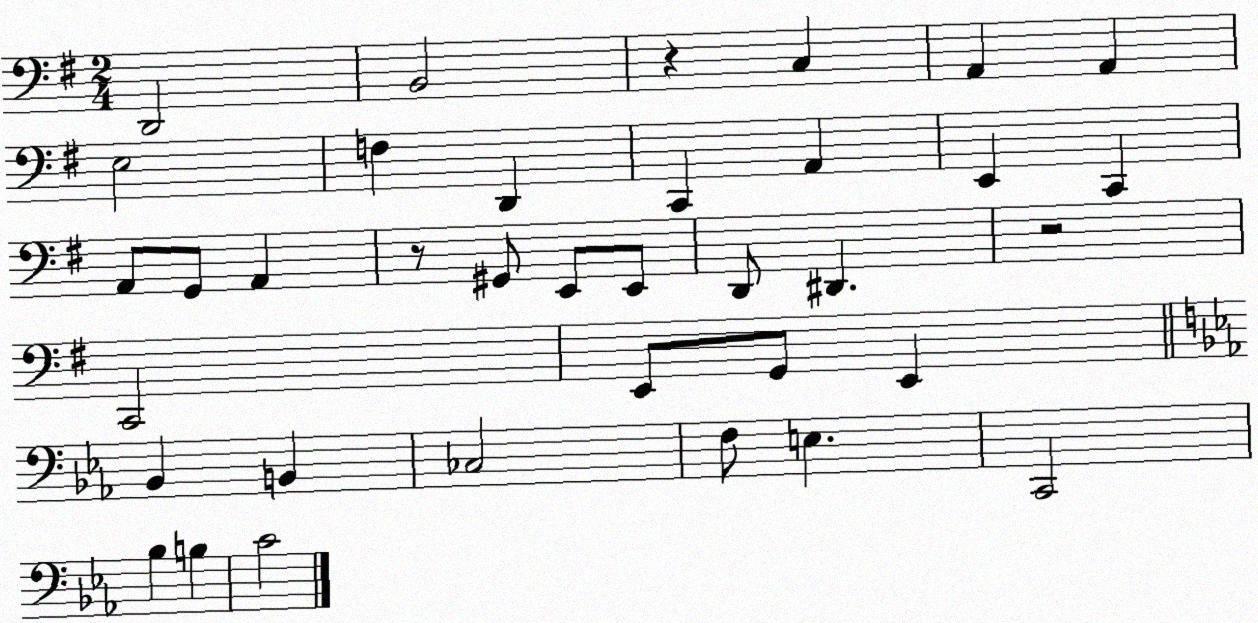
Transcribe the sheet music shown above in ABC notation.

X:1
T:
M:2/4
L:1/8
K:G clef=bass
D,,4 | B,,4 | z2 C,2 | A,,2 A,,2 |
E,4 | =F,2 D,,2 | C,,2 A,,2 | E,,2 C,,2 |
A,, G,, A,,2 | z ^G,, E,, E,, | D,, ^D,,3 | z4 |
C,,4 | E,, G,, E,,2 ||
K:Eb clef=bass
B,,2 =B,,2 | _C,4 | F, =E,3 | C,,4 |
B,2 =B,2 | C4 |]